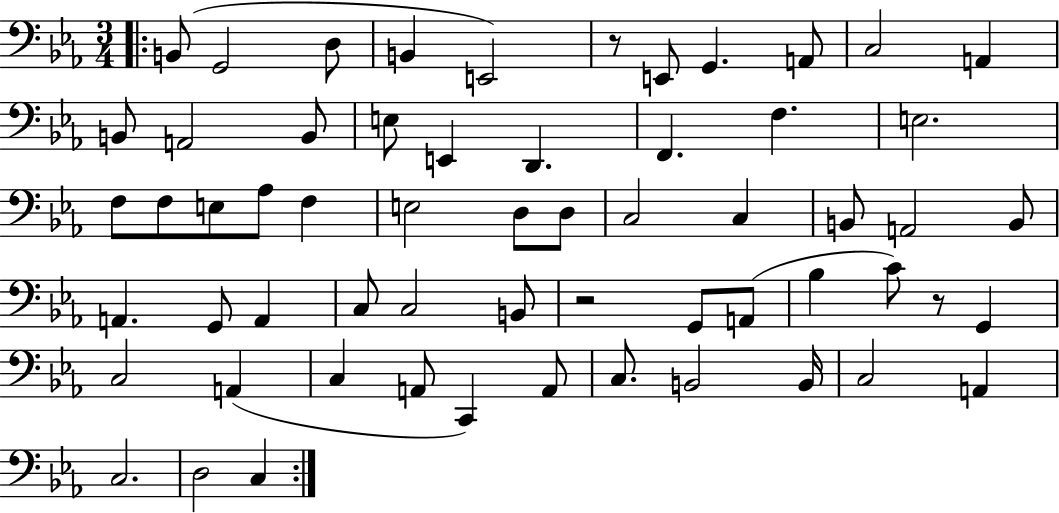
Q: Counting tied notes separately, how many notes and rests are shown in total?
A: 60